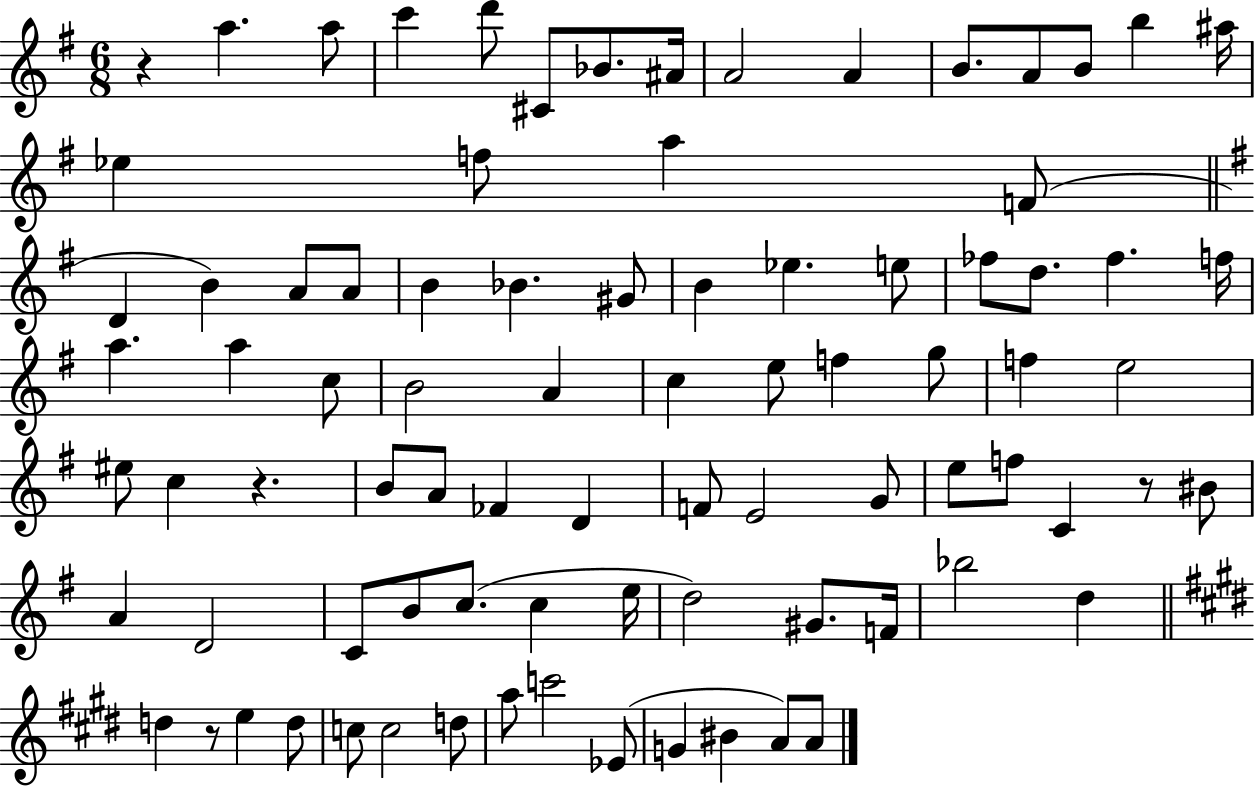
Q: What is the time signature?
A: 6/8